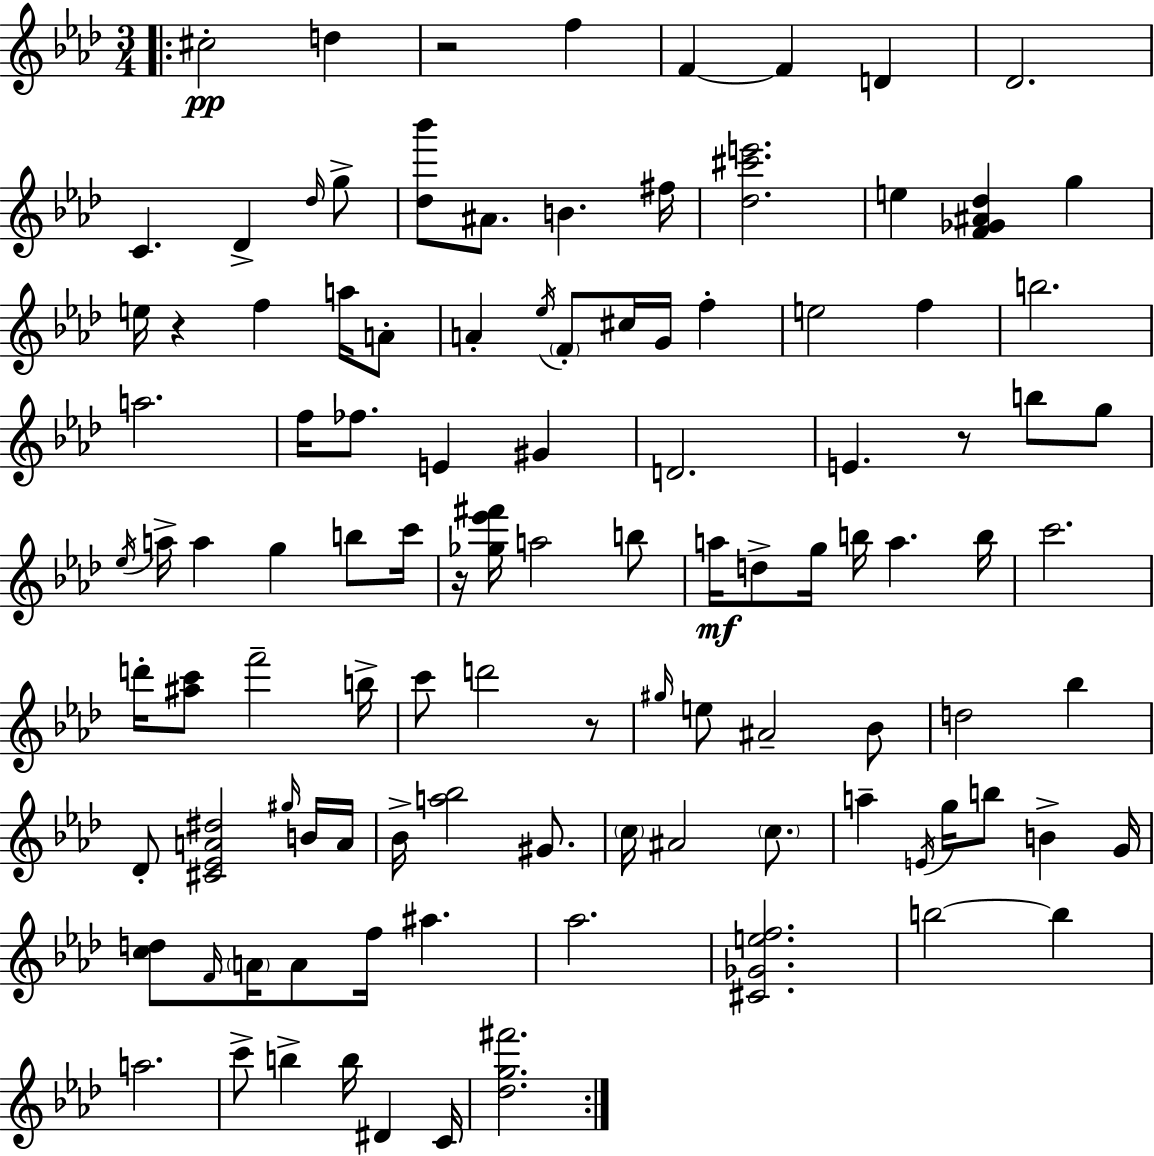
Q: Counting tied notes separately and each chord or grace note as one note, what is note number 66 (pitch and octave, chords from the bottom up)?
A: A#4